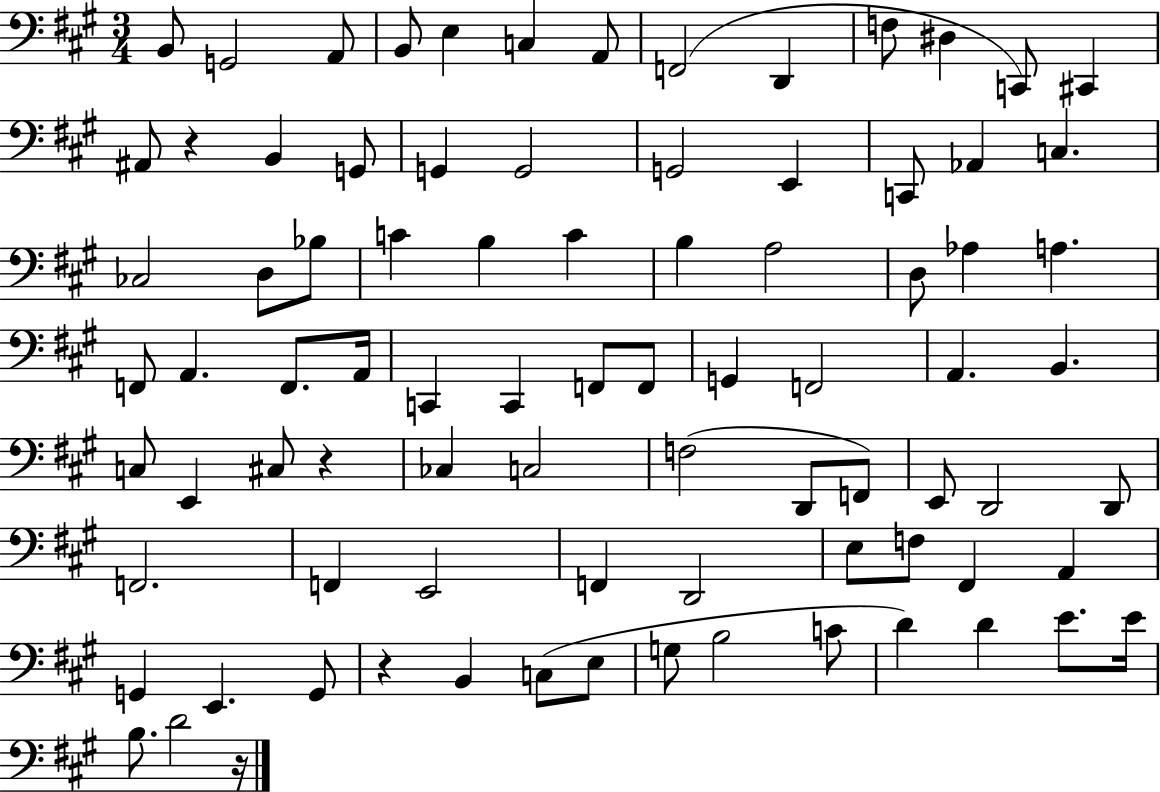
{
  \clef bass
  \numericTimeSignature
  \time 3/4
  \key a \major
  b,8 g,2 a,8 | b,8 e4 c4 a,8 | f,2( d,4 | f8 dis4 c,8) cis,4 | \break ais,8 r4 b,4 g,8 | g,4 g,2 | g,2 e,4 | c,8 aes,4 c4. | \break ces2 d8 bes8 | c'4 b4 c'4 | b4 a2 | d8 aes4 a4. | \break f,8 a,4. f,8. a,16 | c,4 c,4 f,8 f,8 | g,4 f,2 | a,4. b,4. | \break c8 e,4 cis8 r4 | ces4 c2 | f2( d,8 f,8) | e,8 d,2 d,8 | \break f,2. | f,4 e,2 | f,4 d,2 | e8 f8 fis,4 a,4 | \break g,4 e,4. g,8 | r4 b,4 c8( e8 | g8 b2 c'8 | d'4) d'4 e'8. e'16 | \break b8. d'2 r16 | \bar "|."
}